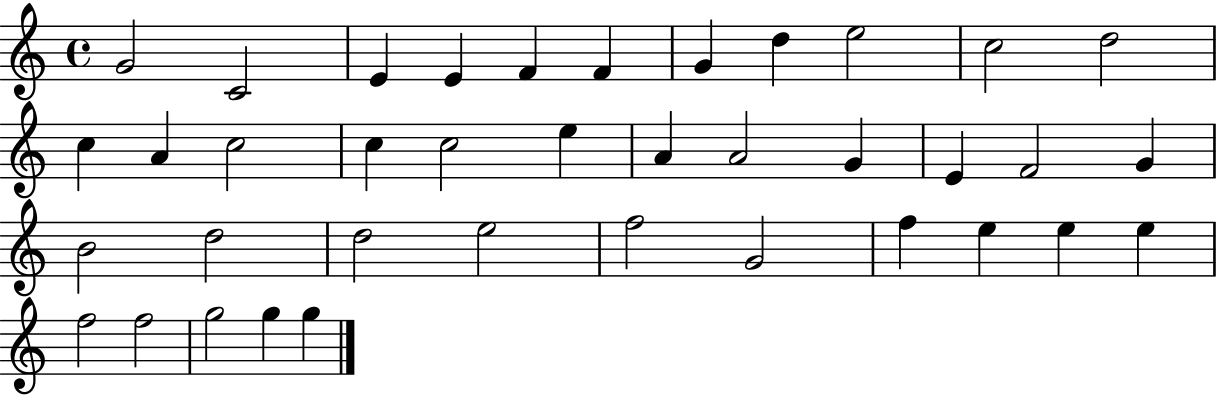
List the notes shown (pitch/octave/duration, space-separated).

G4/h C4/h E4/q E4/q F4/q F4/q G4/q D5/q E5/h C5/h D5/h C5/q A4/q C5/h C5/q C5/h E5/q A4/q A4/h G4/q E4/q F4/h G4/q B4/h D5/h D5/h E5/h F5/h G4/h F5/q E5/q E5/q E5/q F5/h F5/h G5/h G5/q G5/q